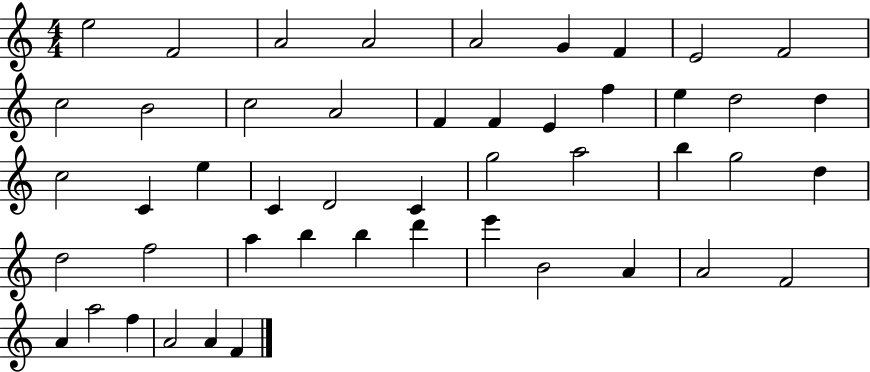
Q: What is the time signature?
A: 4/4